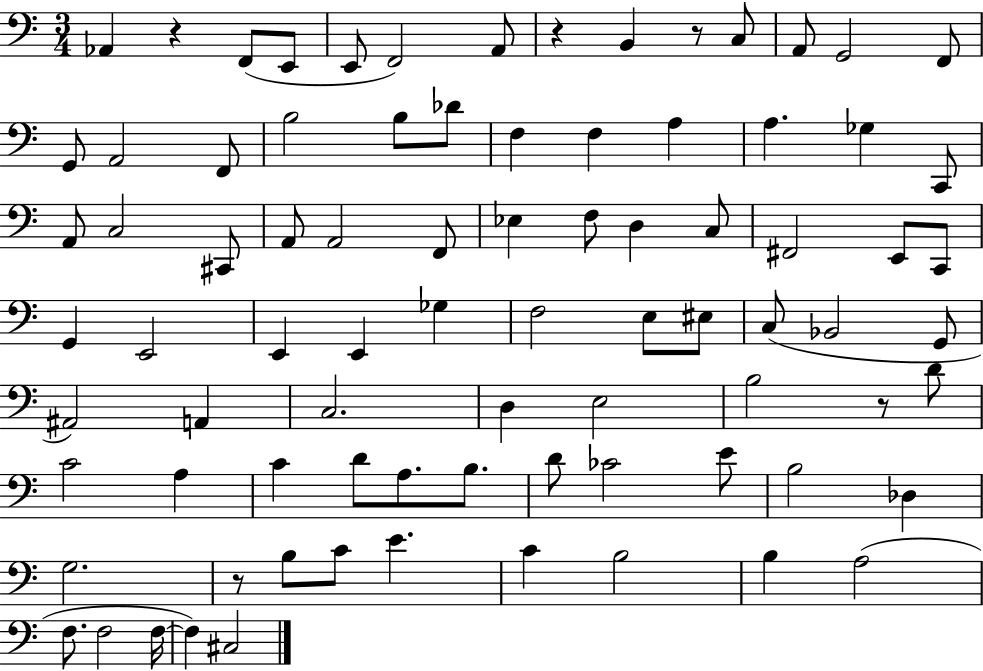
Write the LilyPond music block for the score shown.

{
  \clef bass
  \numericTimeSignature
  \time 3/4
  \key c \major
  aes,4 r4 f,8( e,8 | e,8 f,2) a,8 | r4 b,4 r8 c8 | a,8 g,2 f,8 | \break g,8 a,2 f,8 | b2 b8 des'8 | f4 f4 a4 | a4. ges4 c,8 | \break a,8 c2 cis,8 | a,8 a,2 f,8 | ees4 f8 d4 c8 | fis,2 e,8 c,8 | \break g,4 e,2 | e,4 e,4 ges4 | f2 e8 eis8 | c8( bes,2 g,8 | \break ais,2) a,4 | c2. | d4 e2 | b2 r8 d'8 | \break c'2 a4 | c'4 d'8 a8. b8. | d'8 ces'2 e'8 | b2 des4 | \break g2. | r8 b8 c'8 e'4. | c'4 b2 | b4 a2( | \break f8. f2 f16~ | f4) cis2 | \bar "|."
}